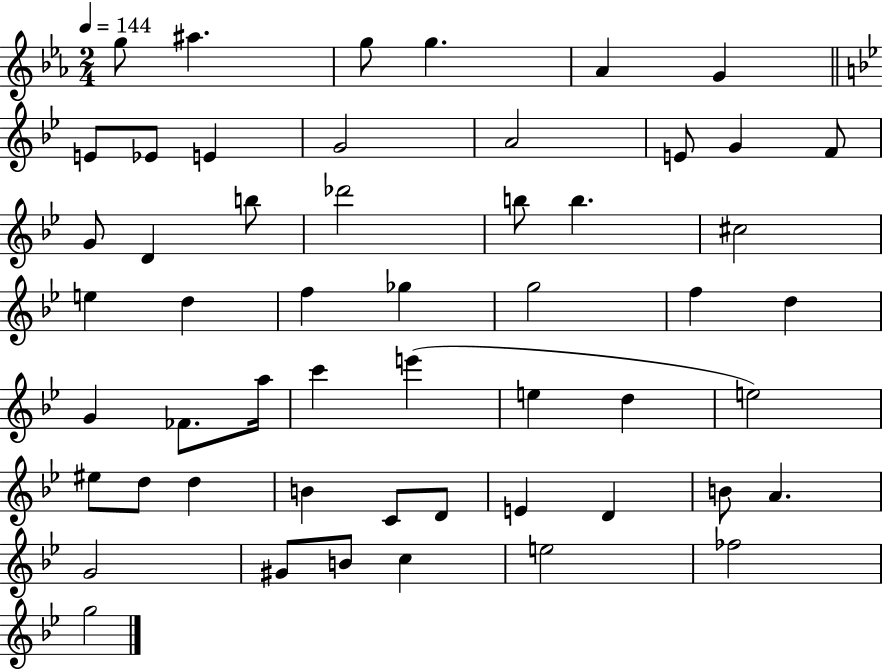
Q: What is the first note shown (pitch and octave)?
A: G5